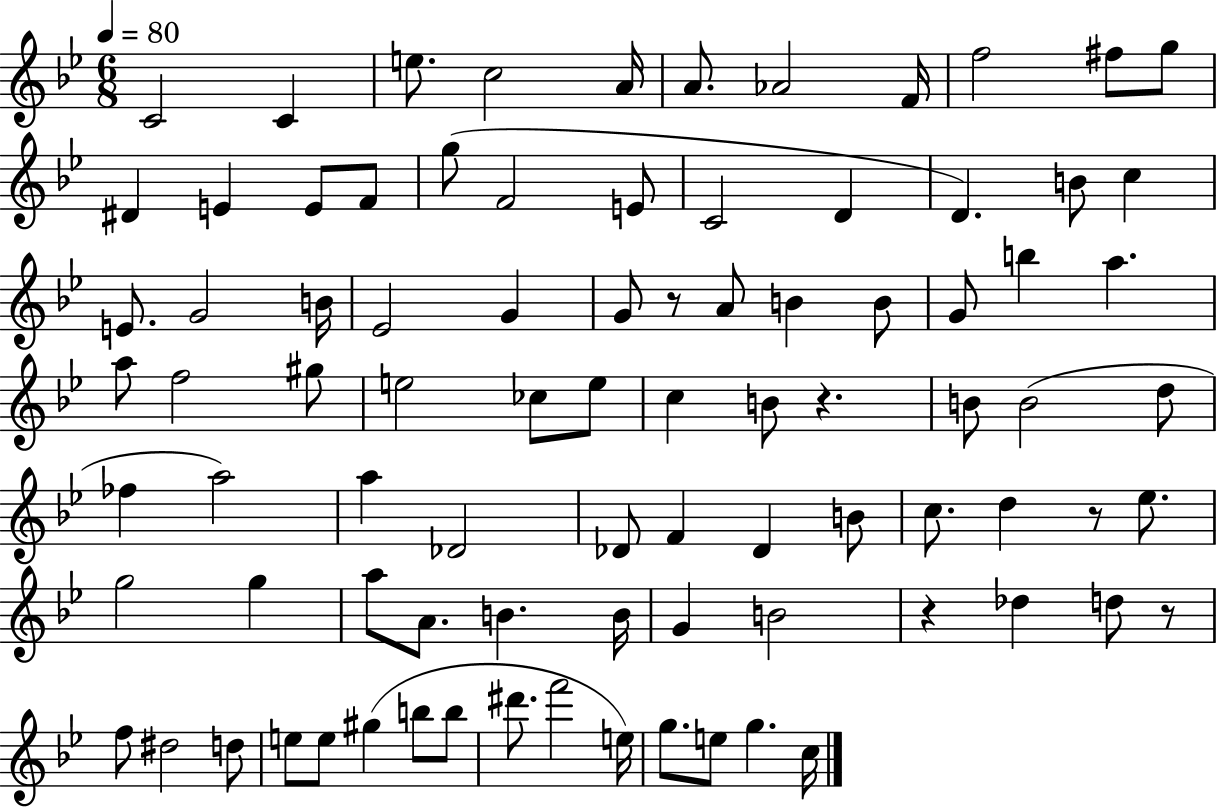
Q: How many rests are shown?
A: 5